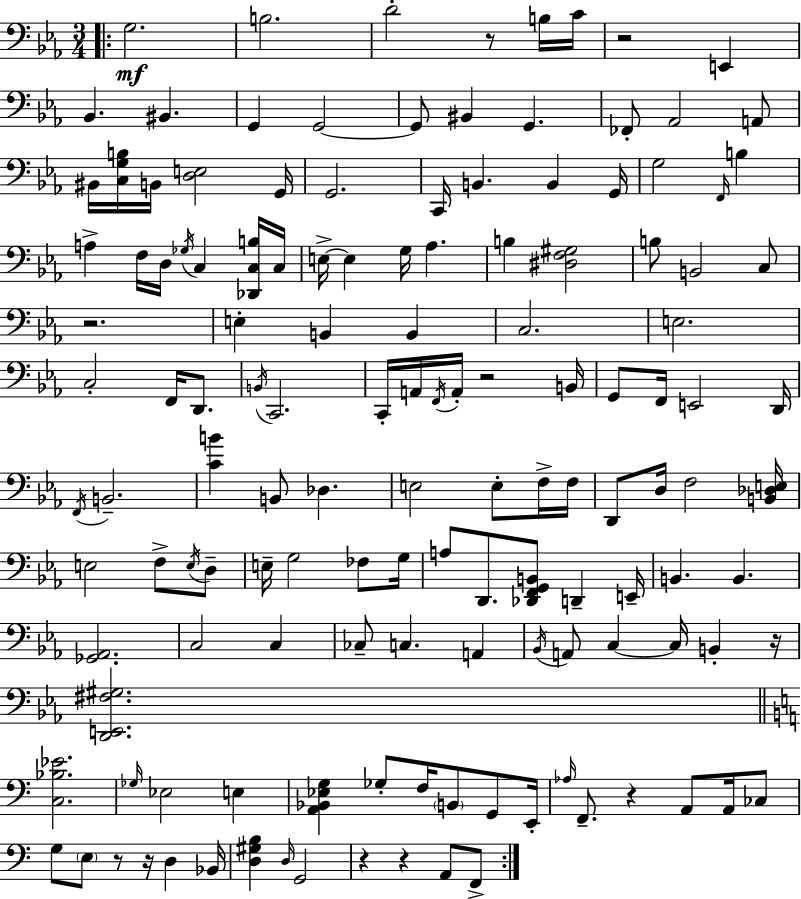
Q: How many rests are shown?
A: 10